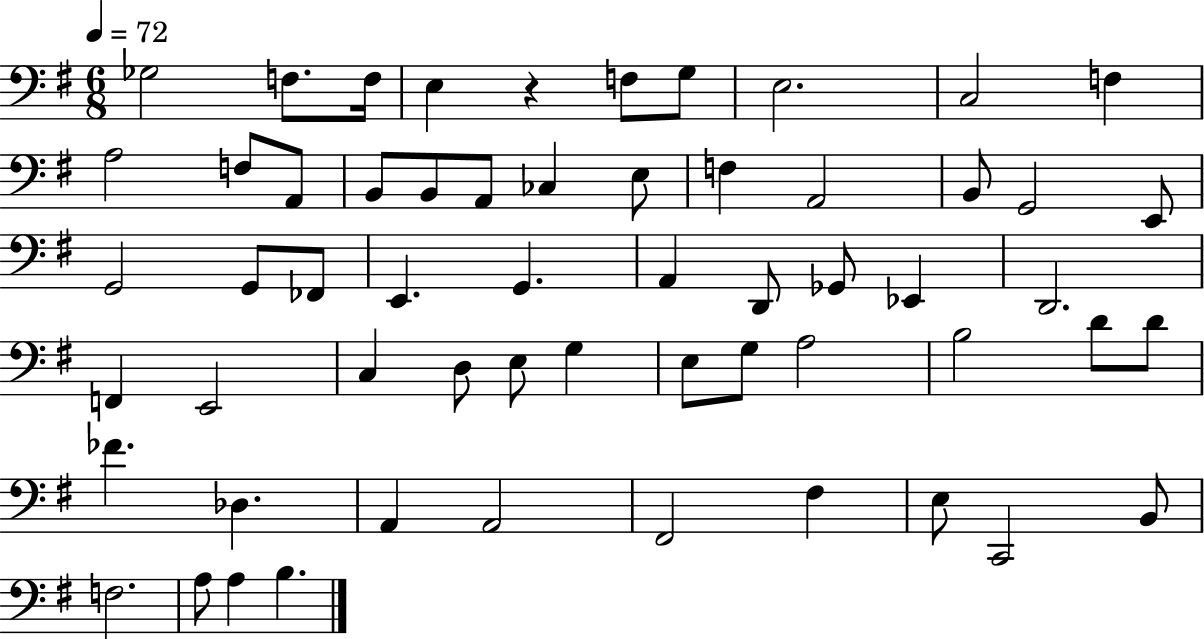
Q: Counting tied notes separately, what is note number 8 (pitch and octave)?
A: C3